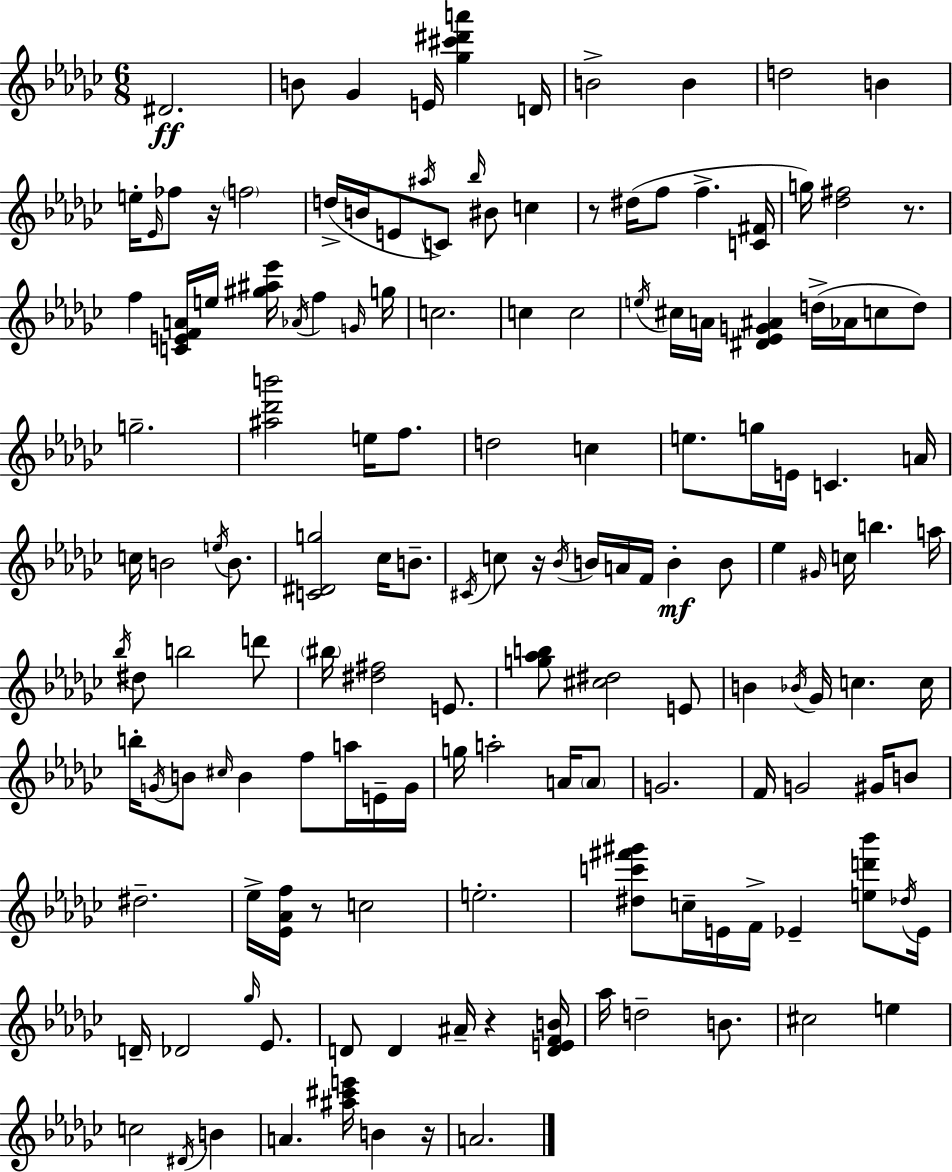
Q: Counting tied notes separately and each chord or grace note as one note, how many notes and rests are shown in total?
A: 151